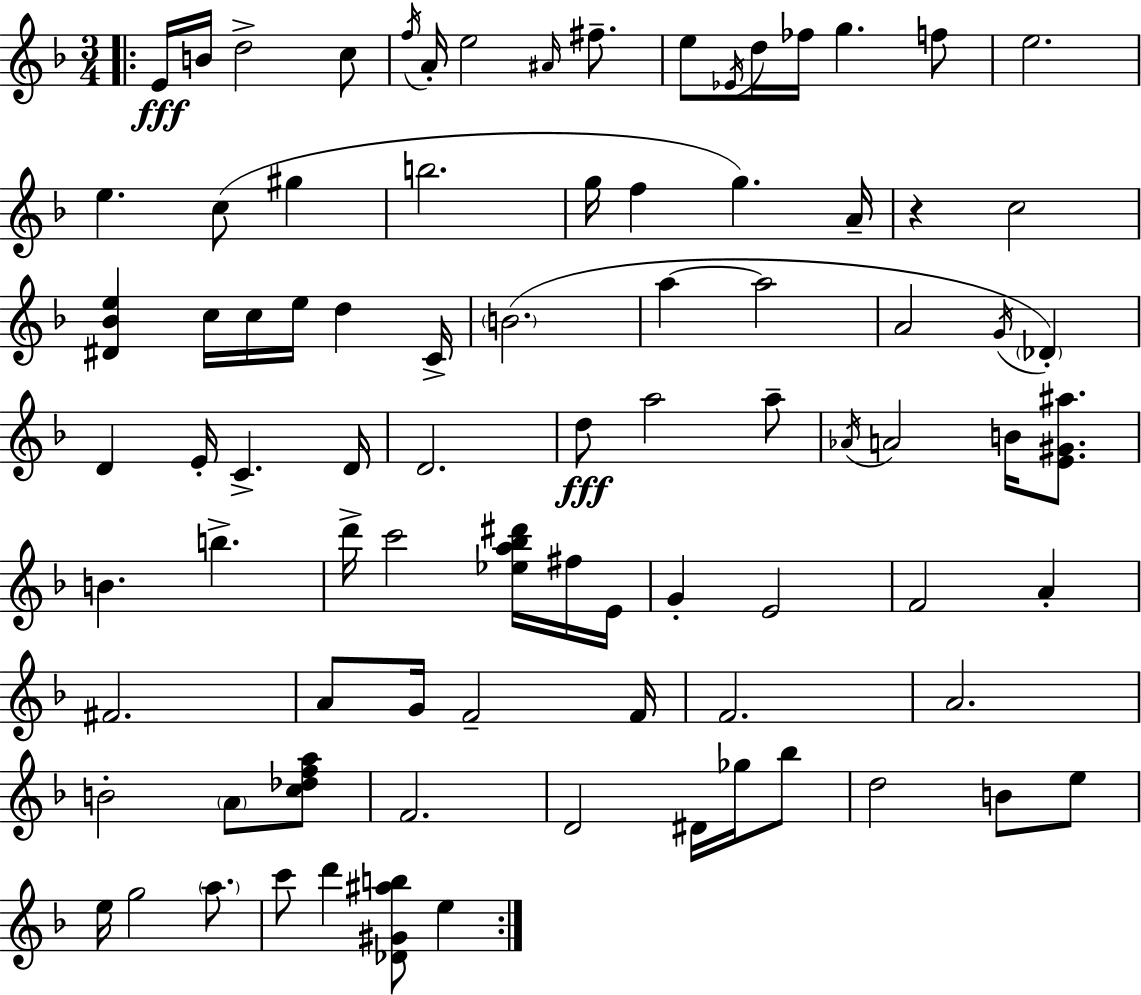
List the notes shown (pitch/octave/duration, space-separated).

E4/s B4/s D5/h C5/e {F5/s} A4/s E5/h {A#4/s} F#5/e. E5/e {Eb4/s} D5/s Fb5/s G5/q. F5/e E5/h. E5/q. C5/e G#5/q B5/h. G5/s F5/q G5/q. A4/s R/q C5/h [D#4,Bb4,E5]/q C5/s C5/s E5/s D5/q C4/s B4/h. A5/q A5/h A4/h {G4/s} Db4/q D4/q E4/s C4/q. D4/s D4/h. D5/e A5/h A5/e {Ab4/s} A4/h B4/s [E4,G#4,A#5]/e. B4/q. B5/q. D6/s C6/h [Eb5,A5,Bb5,D#6]/s F#5/s E4/s G4/q E4/h F4/h A4/q F#4/h. A4/e G4/s F4/h F4/s F4/h. A4/h. B4/h A4/e [C5,Db5,F5,A5]/e F4/h. D4/h D#4/s Gb5/s Bb5/e D5/h B4/e E5/e E5/s G5/h A5/e. C6/e D6/q [Db4,G#4,A#5,B5]/e E5/q